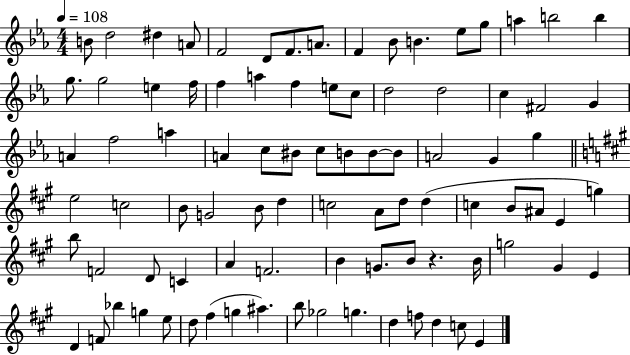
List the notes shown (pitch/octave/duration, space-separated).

B4/e D5/h D#5/q A4/e F4/h D4/e F4/e. A4/e. F4/q Bb4/e B4/q. Eb5/e G5/e A5/q B5/h B5/q G5/e. G5/h E5/q F5/s F5/q A5/q F5/q E5/e C5/e D5/h D5/h C5/q F#4/h G4/q A4/q F5/h A5/q A4/q C5/e B#4/e C5/e B4/e B4/e B4/e A4/h G4/q G5/q E5/h C5/h B4/e G4/h B4/e D5/q C5/h A4/e D5/e D5/q C5/q B4/e A#4/e E4/q G5/q B5/e F4/h D4/e C4/q A4/q F4/h. B4/q G4/e. B4/e R/q. B4/s G5/h G#4/q E4/q D4/q F4/e Bb5/q G5/q E5/e D5/e F#5/q G5/q A#5/q. B5/e Gb5/h G5/q. D5/q F5/e D5/q C5/e E4/q